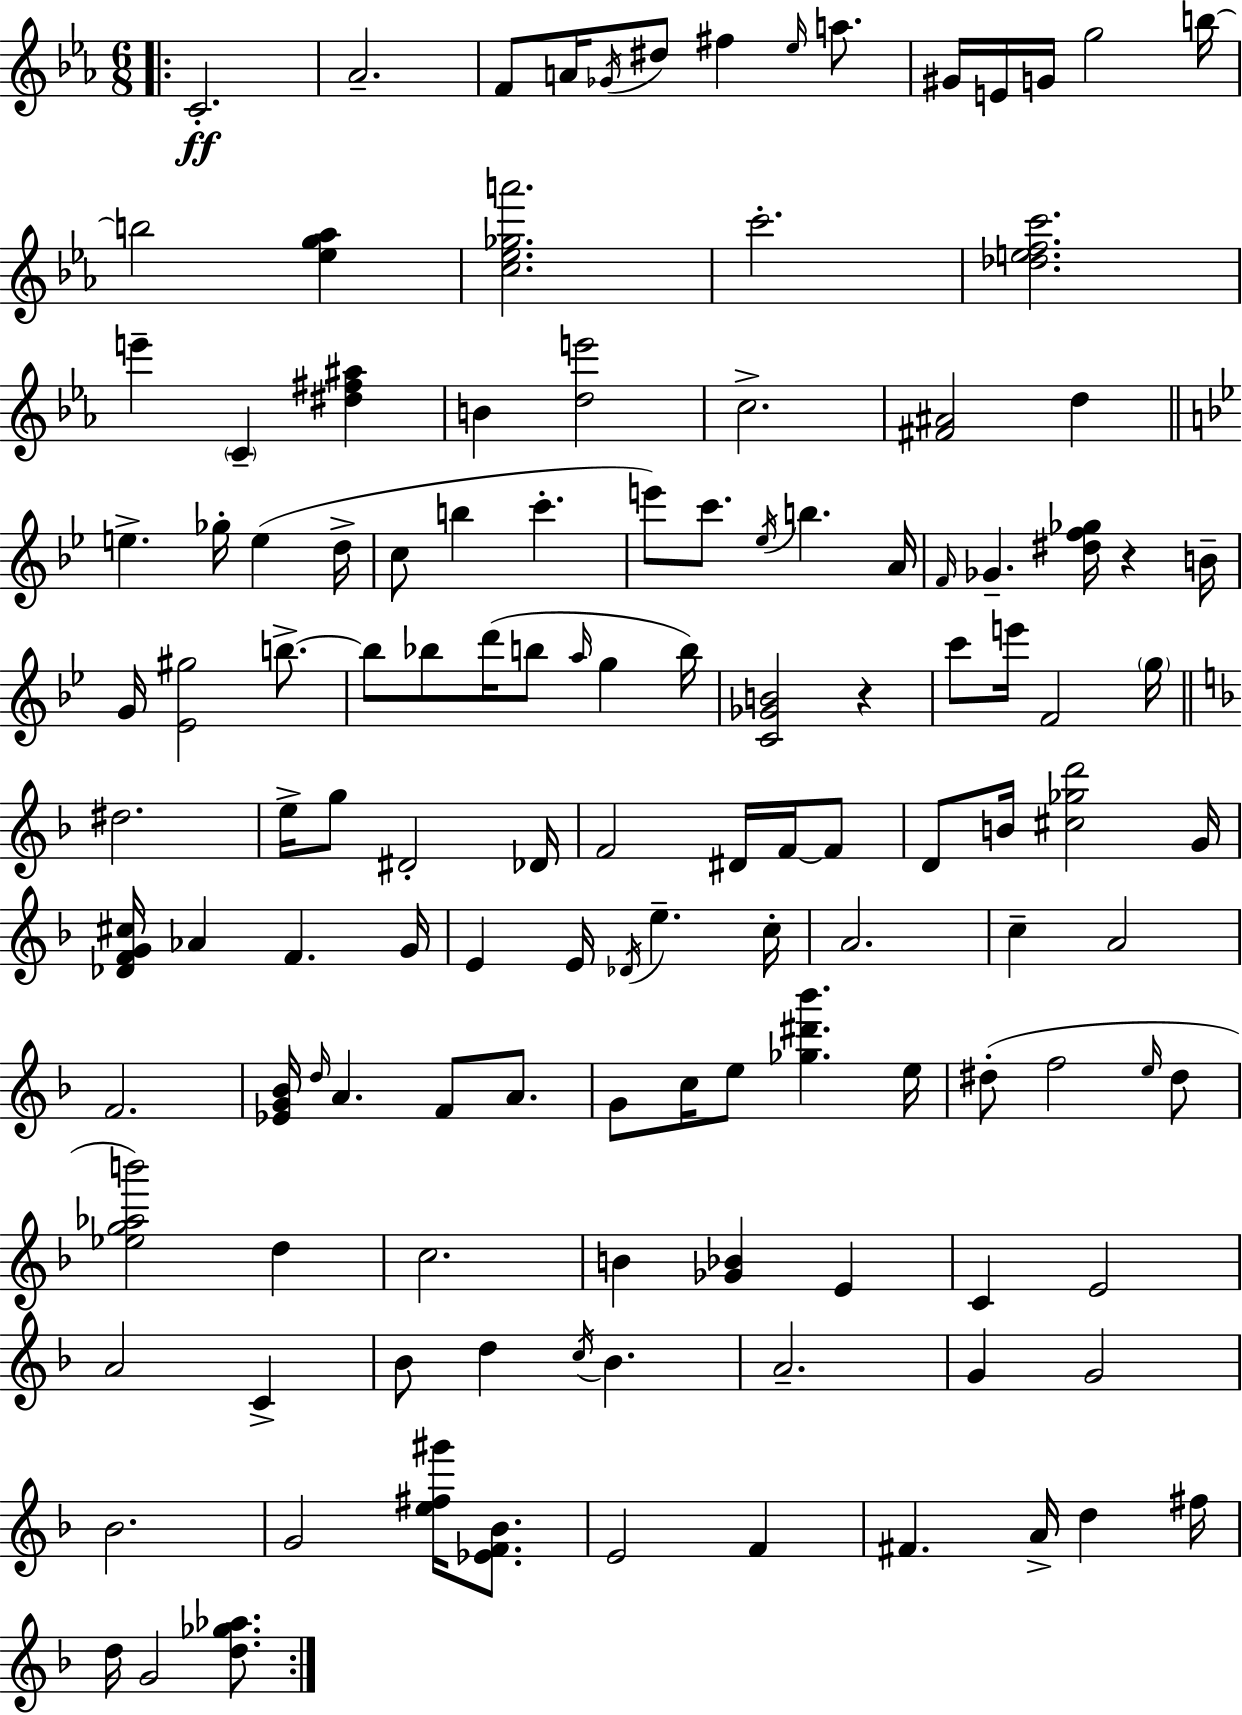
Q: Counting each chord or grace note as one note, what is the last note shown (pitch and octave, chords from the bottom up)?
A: [D5,Gb5,Ab5]